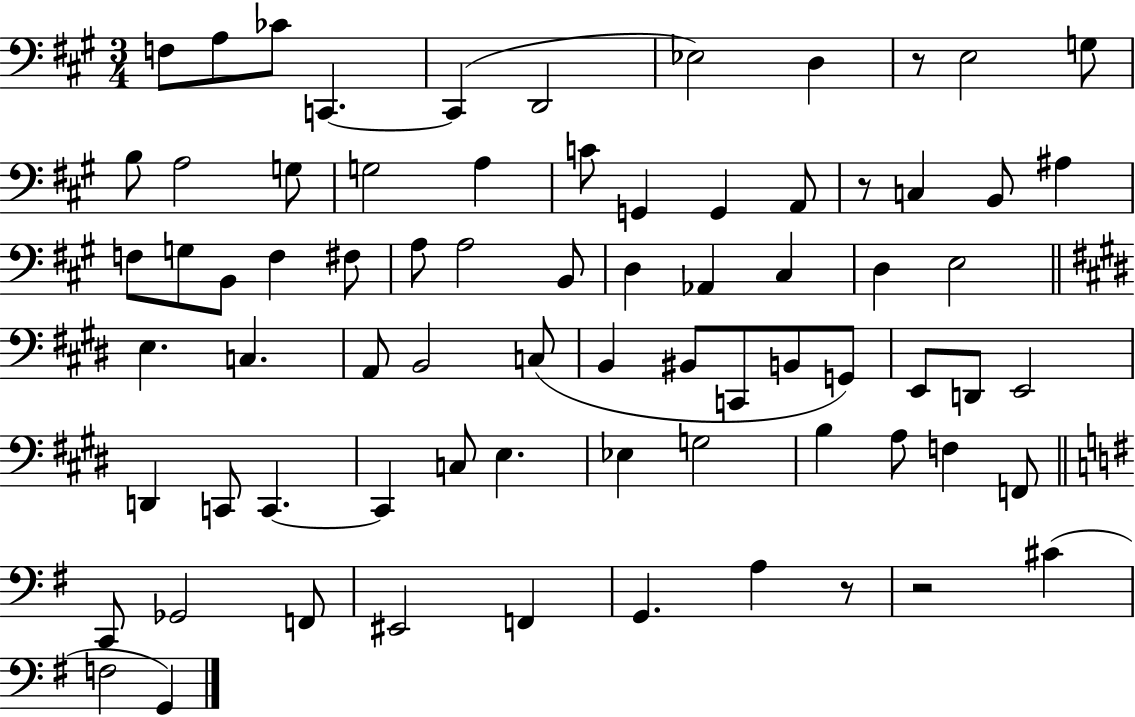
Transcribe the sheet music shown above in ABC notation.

X:1
T:
M:3/4
L:1/8
K:A clef=bass
=F, A, _C =C,,3- | (=C,,2 D,,4 | _E,4) D,2 | z E,4 =G, |
B, A,4 =G, | =G,4 A,2 | =C =G,,2 =G,,2 A,, | z =C,2 B,, ^A,2 |
=F, =G, B,, =F,2 ^F, | A, A,4 B,, | D,2 _A,,2 C,2 | D,2 E,4 ||
K:E clef=bass
E,3 =C,3 | A,, B,,4 (=C, | B,,2 ^B,, =C,, =B,, =G,,) | E,, =D,, E,,4 |
=D,,2 =C,, =C,,3- | =C,,2 =C, E,3 | _E,2 =G,4 | B,2 A, =F,2 =F,, ||
K:G clef=bass
C,, _G,,4 =F,, | ^E,,4 =F,,2 | G,,3 A,2 z | z4 (^C2 |
=F,4 G,,2) |]